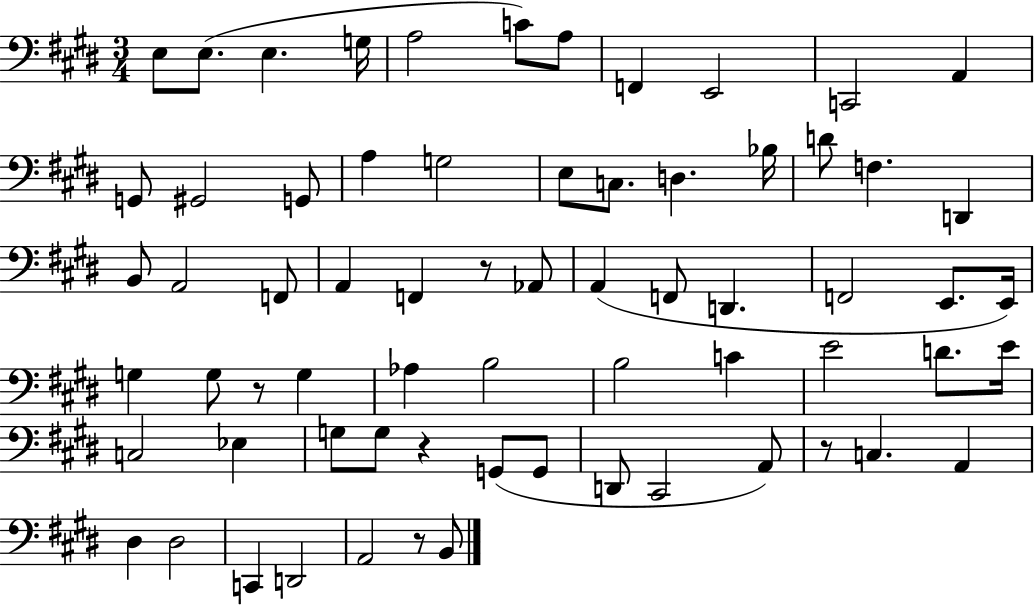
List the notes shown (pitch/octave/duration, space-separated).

E3/e E3/e. E3/q. G3/s A3/h C4/e A3/e F2/q E2/h C2/h A2/q G2/e G#2/h G2/e A3/q G3/h E3/e C3/e. D3/q. Bb3/s D4/e F3/q. D2/q B2/e A2/h F2/e A2/q F2/q R/e Ab2/e A2/q F2/e D2/q. F2/h E2/e. E2/s G3/q G3/e R/e G3/q Ab3/q B3/h B3/h C4/q E4/h D4/e. E4/s C3/h Eb3/q G3/e G3/e R/q G2/e G2/e D2/e C#2/h A2/e R/e C3/q. A2/q D#3/q D#3/h C2/q D2/h A2/h R/e B2/e